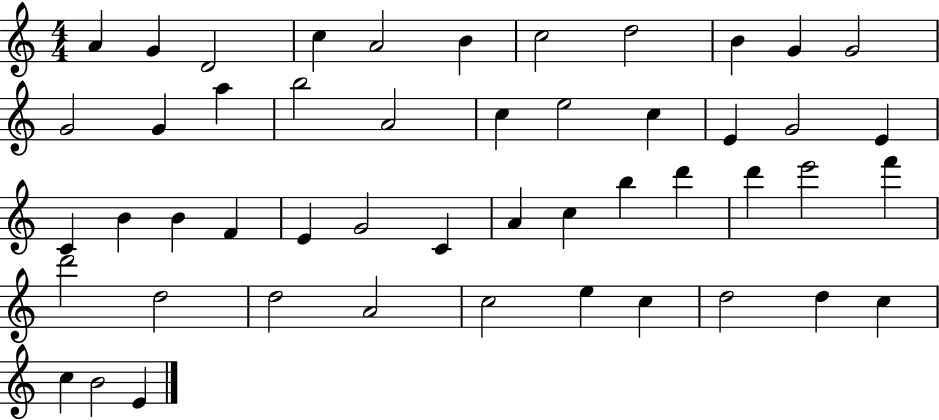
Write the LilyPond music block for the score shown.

{
  \clef treble
  \numericTimeSignature
  \time 4/4
  \key c \major
  a'4 g'4 d'2 | c''4 a'2 b'4 | c''2 d''2 | b'4 g'4 g'2 | \break g'2 g'4 a''4 | b''2 a'2 | c''4 e''2 c''4 | e'4 g'2 e'4 | \break c'4 b'4 b'4 f'4 | e'4 g'2 c'4 | a'4 c''4 b''4 d'''4 | d'''4 e'''2 f'''4 | \break d'''2 d''2 | d''2 a'2 | c''2 e''4 c''4 | d''2 d''4 c''4 | \break c''4 b'2 e'4 | \bar "|."
}